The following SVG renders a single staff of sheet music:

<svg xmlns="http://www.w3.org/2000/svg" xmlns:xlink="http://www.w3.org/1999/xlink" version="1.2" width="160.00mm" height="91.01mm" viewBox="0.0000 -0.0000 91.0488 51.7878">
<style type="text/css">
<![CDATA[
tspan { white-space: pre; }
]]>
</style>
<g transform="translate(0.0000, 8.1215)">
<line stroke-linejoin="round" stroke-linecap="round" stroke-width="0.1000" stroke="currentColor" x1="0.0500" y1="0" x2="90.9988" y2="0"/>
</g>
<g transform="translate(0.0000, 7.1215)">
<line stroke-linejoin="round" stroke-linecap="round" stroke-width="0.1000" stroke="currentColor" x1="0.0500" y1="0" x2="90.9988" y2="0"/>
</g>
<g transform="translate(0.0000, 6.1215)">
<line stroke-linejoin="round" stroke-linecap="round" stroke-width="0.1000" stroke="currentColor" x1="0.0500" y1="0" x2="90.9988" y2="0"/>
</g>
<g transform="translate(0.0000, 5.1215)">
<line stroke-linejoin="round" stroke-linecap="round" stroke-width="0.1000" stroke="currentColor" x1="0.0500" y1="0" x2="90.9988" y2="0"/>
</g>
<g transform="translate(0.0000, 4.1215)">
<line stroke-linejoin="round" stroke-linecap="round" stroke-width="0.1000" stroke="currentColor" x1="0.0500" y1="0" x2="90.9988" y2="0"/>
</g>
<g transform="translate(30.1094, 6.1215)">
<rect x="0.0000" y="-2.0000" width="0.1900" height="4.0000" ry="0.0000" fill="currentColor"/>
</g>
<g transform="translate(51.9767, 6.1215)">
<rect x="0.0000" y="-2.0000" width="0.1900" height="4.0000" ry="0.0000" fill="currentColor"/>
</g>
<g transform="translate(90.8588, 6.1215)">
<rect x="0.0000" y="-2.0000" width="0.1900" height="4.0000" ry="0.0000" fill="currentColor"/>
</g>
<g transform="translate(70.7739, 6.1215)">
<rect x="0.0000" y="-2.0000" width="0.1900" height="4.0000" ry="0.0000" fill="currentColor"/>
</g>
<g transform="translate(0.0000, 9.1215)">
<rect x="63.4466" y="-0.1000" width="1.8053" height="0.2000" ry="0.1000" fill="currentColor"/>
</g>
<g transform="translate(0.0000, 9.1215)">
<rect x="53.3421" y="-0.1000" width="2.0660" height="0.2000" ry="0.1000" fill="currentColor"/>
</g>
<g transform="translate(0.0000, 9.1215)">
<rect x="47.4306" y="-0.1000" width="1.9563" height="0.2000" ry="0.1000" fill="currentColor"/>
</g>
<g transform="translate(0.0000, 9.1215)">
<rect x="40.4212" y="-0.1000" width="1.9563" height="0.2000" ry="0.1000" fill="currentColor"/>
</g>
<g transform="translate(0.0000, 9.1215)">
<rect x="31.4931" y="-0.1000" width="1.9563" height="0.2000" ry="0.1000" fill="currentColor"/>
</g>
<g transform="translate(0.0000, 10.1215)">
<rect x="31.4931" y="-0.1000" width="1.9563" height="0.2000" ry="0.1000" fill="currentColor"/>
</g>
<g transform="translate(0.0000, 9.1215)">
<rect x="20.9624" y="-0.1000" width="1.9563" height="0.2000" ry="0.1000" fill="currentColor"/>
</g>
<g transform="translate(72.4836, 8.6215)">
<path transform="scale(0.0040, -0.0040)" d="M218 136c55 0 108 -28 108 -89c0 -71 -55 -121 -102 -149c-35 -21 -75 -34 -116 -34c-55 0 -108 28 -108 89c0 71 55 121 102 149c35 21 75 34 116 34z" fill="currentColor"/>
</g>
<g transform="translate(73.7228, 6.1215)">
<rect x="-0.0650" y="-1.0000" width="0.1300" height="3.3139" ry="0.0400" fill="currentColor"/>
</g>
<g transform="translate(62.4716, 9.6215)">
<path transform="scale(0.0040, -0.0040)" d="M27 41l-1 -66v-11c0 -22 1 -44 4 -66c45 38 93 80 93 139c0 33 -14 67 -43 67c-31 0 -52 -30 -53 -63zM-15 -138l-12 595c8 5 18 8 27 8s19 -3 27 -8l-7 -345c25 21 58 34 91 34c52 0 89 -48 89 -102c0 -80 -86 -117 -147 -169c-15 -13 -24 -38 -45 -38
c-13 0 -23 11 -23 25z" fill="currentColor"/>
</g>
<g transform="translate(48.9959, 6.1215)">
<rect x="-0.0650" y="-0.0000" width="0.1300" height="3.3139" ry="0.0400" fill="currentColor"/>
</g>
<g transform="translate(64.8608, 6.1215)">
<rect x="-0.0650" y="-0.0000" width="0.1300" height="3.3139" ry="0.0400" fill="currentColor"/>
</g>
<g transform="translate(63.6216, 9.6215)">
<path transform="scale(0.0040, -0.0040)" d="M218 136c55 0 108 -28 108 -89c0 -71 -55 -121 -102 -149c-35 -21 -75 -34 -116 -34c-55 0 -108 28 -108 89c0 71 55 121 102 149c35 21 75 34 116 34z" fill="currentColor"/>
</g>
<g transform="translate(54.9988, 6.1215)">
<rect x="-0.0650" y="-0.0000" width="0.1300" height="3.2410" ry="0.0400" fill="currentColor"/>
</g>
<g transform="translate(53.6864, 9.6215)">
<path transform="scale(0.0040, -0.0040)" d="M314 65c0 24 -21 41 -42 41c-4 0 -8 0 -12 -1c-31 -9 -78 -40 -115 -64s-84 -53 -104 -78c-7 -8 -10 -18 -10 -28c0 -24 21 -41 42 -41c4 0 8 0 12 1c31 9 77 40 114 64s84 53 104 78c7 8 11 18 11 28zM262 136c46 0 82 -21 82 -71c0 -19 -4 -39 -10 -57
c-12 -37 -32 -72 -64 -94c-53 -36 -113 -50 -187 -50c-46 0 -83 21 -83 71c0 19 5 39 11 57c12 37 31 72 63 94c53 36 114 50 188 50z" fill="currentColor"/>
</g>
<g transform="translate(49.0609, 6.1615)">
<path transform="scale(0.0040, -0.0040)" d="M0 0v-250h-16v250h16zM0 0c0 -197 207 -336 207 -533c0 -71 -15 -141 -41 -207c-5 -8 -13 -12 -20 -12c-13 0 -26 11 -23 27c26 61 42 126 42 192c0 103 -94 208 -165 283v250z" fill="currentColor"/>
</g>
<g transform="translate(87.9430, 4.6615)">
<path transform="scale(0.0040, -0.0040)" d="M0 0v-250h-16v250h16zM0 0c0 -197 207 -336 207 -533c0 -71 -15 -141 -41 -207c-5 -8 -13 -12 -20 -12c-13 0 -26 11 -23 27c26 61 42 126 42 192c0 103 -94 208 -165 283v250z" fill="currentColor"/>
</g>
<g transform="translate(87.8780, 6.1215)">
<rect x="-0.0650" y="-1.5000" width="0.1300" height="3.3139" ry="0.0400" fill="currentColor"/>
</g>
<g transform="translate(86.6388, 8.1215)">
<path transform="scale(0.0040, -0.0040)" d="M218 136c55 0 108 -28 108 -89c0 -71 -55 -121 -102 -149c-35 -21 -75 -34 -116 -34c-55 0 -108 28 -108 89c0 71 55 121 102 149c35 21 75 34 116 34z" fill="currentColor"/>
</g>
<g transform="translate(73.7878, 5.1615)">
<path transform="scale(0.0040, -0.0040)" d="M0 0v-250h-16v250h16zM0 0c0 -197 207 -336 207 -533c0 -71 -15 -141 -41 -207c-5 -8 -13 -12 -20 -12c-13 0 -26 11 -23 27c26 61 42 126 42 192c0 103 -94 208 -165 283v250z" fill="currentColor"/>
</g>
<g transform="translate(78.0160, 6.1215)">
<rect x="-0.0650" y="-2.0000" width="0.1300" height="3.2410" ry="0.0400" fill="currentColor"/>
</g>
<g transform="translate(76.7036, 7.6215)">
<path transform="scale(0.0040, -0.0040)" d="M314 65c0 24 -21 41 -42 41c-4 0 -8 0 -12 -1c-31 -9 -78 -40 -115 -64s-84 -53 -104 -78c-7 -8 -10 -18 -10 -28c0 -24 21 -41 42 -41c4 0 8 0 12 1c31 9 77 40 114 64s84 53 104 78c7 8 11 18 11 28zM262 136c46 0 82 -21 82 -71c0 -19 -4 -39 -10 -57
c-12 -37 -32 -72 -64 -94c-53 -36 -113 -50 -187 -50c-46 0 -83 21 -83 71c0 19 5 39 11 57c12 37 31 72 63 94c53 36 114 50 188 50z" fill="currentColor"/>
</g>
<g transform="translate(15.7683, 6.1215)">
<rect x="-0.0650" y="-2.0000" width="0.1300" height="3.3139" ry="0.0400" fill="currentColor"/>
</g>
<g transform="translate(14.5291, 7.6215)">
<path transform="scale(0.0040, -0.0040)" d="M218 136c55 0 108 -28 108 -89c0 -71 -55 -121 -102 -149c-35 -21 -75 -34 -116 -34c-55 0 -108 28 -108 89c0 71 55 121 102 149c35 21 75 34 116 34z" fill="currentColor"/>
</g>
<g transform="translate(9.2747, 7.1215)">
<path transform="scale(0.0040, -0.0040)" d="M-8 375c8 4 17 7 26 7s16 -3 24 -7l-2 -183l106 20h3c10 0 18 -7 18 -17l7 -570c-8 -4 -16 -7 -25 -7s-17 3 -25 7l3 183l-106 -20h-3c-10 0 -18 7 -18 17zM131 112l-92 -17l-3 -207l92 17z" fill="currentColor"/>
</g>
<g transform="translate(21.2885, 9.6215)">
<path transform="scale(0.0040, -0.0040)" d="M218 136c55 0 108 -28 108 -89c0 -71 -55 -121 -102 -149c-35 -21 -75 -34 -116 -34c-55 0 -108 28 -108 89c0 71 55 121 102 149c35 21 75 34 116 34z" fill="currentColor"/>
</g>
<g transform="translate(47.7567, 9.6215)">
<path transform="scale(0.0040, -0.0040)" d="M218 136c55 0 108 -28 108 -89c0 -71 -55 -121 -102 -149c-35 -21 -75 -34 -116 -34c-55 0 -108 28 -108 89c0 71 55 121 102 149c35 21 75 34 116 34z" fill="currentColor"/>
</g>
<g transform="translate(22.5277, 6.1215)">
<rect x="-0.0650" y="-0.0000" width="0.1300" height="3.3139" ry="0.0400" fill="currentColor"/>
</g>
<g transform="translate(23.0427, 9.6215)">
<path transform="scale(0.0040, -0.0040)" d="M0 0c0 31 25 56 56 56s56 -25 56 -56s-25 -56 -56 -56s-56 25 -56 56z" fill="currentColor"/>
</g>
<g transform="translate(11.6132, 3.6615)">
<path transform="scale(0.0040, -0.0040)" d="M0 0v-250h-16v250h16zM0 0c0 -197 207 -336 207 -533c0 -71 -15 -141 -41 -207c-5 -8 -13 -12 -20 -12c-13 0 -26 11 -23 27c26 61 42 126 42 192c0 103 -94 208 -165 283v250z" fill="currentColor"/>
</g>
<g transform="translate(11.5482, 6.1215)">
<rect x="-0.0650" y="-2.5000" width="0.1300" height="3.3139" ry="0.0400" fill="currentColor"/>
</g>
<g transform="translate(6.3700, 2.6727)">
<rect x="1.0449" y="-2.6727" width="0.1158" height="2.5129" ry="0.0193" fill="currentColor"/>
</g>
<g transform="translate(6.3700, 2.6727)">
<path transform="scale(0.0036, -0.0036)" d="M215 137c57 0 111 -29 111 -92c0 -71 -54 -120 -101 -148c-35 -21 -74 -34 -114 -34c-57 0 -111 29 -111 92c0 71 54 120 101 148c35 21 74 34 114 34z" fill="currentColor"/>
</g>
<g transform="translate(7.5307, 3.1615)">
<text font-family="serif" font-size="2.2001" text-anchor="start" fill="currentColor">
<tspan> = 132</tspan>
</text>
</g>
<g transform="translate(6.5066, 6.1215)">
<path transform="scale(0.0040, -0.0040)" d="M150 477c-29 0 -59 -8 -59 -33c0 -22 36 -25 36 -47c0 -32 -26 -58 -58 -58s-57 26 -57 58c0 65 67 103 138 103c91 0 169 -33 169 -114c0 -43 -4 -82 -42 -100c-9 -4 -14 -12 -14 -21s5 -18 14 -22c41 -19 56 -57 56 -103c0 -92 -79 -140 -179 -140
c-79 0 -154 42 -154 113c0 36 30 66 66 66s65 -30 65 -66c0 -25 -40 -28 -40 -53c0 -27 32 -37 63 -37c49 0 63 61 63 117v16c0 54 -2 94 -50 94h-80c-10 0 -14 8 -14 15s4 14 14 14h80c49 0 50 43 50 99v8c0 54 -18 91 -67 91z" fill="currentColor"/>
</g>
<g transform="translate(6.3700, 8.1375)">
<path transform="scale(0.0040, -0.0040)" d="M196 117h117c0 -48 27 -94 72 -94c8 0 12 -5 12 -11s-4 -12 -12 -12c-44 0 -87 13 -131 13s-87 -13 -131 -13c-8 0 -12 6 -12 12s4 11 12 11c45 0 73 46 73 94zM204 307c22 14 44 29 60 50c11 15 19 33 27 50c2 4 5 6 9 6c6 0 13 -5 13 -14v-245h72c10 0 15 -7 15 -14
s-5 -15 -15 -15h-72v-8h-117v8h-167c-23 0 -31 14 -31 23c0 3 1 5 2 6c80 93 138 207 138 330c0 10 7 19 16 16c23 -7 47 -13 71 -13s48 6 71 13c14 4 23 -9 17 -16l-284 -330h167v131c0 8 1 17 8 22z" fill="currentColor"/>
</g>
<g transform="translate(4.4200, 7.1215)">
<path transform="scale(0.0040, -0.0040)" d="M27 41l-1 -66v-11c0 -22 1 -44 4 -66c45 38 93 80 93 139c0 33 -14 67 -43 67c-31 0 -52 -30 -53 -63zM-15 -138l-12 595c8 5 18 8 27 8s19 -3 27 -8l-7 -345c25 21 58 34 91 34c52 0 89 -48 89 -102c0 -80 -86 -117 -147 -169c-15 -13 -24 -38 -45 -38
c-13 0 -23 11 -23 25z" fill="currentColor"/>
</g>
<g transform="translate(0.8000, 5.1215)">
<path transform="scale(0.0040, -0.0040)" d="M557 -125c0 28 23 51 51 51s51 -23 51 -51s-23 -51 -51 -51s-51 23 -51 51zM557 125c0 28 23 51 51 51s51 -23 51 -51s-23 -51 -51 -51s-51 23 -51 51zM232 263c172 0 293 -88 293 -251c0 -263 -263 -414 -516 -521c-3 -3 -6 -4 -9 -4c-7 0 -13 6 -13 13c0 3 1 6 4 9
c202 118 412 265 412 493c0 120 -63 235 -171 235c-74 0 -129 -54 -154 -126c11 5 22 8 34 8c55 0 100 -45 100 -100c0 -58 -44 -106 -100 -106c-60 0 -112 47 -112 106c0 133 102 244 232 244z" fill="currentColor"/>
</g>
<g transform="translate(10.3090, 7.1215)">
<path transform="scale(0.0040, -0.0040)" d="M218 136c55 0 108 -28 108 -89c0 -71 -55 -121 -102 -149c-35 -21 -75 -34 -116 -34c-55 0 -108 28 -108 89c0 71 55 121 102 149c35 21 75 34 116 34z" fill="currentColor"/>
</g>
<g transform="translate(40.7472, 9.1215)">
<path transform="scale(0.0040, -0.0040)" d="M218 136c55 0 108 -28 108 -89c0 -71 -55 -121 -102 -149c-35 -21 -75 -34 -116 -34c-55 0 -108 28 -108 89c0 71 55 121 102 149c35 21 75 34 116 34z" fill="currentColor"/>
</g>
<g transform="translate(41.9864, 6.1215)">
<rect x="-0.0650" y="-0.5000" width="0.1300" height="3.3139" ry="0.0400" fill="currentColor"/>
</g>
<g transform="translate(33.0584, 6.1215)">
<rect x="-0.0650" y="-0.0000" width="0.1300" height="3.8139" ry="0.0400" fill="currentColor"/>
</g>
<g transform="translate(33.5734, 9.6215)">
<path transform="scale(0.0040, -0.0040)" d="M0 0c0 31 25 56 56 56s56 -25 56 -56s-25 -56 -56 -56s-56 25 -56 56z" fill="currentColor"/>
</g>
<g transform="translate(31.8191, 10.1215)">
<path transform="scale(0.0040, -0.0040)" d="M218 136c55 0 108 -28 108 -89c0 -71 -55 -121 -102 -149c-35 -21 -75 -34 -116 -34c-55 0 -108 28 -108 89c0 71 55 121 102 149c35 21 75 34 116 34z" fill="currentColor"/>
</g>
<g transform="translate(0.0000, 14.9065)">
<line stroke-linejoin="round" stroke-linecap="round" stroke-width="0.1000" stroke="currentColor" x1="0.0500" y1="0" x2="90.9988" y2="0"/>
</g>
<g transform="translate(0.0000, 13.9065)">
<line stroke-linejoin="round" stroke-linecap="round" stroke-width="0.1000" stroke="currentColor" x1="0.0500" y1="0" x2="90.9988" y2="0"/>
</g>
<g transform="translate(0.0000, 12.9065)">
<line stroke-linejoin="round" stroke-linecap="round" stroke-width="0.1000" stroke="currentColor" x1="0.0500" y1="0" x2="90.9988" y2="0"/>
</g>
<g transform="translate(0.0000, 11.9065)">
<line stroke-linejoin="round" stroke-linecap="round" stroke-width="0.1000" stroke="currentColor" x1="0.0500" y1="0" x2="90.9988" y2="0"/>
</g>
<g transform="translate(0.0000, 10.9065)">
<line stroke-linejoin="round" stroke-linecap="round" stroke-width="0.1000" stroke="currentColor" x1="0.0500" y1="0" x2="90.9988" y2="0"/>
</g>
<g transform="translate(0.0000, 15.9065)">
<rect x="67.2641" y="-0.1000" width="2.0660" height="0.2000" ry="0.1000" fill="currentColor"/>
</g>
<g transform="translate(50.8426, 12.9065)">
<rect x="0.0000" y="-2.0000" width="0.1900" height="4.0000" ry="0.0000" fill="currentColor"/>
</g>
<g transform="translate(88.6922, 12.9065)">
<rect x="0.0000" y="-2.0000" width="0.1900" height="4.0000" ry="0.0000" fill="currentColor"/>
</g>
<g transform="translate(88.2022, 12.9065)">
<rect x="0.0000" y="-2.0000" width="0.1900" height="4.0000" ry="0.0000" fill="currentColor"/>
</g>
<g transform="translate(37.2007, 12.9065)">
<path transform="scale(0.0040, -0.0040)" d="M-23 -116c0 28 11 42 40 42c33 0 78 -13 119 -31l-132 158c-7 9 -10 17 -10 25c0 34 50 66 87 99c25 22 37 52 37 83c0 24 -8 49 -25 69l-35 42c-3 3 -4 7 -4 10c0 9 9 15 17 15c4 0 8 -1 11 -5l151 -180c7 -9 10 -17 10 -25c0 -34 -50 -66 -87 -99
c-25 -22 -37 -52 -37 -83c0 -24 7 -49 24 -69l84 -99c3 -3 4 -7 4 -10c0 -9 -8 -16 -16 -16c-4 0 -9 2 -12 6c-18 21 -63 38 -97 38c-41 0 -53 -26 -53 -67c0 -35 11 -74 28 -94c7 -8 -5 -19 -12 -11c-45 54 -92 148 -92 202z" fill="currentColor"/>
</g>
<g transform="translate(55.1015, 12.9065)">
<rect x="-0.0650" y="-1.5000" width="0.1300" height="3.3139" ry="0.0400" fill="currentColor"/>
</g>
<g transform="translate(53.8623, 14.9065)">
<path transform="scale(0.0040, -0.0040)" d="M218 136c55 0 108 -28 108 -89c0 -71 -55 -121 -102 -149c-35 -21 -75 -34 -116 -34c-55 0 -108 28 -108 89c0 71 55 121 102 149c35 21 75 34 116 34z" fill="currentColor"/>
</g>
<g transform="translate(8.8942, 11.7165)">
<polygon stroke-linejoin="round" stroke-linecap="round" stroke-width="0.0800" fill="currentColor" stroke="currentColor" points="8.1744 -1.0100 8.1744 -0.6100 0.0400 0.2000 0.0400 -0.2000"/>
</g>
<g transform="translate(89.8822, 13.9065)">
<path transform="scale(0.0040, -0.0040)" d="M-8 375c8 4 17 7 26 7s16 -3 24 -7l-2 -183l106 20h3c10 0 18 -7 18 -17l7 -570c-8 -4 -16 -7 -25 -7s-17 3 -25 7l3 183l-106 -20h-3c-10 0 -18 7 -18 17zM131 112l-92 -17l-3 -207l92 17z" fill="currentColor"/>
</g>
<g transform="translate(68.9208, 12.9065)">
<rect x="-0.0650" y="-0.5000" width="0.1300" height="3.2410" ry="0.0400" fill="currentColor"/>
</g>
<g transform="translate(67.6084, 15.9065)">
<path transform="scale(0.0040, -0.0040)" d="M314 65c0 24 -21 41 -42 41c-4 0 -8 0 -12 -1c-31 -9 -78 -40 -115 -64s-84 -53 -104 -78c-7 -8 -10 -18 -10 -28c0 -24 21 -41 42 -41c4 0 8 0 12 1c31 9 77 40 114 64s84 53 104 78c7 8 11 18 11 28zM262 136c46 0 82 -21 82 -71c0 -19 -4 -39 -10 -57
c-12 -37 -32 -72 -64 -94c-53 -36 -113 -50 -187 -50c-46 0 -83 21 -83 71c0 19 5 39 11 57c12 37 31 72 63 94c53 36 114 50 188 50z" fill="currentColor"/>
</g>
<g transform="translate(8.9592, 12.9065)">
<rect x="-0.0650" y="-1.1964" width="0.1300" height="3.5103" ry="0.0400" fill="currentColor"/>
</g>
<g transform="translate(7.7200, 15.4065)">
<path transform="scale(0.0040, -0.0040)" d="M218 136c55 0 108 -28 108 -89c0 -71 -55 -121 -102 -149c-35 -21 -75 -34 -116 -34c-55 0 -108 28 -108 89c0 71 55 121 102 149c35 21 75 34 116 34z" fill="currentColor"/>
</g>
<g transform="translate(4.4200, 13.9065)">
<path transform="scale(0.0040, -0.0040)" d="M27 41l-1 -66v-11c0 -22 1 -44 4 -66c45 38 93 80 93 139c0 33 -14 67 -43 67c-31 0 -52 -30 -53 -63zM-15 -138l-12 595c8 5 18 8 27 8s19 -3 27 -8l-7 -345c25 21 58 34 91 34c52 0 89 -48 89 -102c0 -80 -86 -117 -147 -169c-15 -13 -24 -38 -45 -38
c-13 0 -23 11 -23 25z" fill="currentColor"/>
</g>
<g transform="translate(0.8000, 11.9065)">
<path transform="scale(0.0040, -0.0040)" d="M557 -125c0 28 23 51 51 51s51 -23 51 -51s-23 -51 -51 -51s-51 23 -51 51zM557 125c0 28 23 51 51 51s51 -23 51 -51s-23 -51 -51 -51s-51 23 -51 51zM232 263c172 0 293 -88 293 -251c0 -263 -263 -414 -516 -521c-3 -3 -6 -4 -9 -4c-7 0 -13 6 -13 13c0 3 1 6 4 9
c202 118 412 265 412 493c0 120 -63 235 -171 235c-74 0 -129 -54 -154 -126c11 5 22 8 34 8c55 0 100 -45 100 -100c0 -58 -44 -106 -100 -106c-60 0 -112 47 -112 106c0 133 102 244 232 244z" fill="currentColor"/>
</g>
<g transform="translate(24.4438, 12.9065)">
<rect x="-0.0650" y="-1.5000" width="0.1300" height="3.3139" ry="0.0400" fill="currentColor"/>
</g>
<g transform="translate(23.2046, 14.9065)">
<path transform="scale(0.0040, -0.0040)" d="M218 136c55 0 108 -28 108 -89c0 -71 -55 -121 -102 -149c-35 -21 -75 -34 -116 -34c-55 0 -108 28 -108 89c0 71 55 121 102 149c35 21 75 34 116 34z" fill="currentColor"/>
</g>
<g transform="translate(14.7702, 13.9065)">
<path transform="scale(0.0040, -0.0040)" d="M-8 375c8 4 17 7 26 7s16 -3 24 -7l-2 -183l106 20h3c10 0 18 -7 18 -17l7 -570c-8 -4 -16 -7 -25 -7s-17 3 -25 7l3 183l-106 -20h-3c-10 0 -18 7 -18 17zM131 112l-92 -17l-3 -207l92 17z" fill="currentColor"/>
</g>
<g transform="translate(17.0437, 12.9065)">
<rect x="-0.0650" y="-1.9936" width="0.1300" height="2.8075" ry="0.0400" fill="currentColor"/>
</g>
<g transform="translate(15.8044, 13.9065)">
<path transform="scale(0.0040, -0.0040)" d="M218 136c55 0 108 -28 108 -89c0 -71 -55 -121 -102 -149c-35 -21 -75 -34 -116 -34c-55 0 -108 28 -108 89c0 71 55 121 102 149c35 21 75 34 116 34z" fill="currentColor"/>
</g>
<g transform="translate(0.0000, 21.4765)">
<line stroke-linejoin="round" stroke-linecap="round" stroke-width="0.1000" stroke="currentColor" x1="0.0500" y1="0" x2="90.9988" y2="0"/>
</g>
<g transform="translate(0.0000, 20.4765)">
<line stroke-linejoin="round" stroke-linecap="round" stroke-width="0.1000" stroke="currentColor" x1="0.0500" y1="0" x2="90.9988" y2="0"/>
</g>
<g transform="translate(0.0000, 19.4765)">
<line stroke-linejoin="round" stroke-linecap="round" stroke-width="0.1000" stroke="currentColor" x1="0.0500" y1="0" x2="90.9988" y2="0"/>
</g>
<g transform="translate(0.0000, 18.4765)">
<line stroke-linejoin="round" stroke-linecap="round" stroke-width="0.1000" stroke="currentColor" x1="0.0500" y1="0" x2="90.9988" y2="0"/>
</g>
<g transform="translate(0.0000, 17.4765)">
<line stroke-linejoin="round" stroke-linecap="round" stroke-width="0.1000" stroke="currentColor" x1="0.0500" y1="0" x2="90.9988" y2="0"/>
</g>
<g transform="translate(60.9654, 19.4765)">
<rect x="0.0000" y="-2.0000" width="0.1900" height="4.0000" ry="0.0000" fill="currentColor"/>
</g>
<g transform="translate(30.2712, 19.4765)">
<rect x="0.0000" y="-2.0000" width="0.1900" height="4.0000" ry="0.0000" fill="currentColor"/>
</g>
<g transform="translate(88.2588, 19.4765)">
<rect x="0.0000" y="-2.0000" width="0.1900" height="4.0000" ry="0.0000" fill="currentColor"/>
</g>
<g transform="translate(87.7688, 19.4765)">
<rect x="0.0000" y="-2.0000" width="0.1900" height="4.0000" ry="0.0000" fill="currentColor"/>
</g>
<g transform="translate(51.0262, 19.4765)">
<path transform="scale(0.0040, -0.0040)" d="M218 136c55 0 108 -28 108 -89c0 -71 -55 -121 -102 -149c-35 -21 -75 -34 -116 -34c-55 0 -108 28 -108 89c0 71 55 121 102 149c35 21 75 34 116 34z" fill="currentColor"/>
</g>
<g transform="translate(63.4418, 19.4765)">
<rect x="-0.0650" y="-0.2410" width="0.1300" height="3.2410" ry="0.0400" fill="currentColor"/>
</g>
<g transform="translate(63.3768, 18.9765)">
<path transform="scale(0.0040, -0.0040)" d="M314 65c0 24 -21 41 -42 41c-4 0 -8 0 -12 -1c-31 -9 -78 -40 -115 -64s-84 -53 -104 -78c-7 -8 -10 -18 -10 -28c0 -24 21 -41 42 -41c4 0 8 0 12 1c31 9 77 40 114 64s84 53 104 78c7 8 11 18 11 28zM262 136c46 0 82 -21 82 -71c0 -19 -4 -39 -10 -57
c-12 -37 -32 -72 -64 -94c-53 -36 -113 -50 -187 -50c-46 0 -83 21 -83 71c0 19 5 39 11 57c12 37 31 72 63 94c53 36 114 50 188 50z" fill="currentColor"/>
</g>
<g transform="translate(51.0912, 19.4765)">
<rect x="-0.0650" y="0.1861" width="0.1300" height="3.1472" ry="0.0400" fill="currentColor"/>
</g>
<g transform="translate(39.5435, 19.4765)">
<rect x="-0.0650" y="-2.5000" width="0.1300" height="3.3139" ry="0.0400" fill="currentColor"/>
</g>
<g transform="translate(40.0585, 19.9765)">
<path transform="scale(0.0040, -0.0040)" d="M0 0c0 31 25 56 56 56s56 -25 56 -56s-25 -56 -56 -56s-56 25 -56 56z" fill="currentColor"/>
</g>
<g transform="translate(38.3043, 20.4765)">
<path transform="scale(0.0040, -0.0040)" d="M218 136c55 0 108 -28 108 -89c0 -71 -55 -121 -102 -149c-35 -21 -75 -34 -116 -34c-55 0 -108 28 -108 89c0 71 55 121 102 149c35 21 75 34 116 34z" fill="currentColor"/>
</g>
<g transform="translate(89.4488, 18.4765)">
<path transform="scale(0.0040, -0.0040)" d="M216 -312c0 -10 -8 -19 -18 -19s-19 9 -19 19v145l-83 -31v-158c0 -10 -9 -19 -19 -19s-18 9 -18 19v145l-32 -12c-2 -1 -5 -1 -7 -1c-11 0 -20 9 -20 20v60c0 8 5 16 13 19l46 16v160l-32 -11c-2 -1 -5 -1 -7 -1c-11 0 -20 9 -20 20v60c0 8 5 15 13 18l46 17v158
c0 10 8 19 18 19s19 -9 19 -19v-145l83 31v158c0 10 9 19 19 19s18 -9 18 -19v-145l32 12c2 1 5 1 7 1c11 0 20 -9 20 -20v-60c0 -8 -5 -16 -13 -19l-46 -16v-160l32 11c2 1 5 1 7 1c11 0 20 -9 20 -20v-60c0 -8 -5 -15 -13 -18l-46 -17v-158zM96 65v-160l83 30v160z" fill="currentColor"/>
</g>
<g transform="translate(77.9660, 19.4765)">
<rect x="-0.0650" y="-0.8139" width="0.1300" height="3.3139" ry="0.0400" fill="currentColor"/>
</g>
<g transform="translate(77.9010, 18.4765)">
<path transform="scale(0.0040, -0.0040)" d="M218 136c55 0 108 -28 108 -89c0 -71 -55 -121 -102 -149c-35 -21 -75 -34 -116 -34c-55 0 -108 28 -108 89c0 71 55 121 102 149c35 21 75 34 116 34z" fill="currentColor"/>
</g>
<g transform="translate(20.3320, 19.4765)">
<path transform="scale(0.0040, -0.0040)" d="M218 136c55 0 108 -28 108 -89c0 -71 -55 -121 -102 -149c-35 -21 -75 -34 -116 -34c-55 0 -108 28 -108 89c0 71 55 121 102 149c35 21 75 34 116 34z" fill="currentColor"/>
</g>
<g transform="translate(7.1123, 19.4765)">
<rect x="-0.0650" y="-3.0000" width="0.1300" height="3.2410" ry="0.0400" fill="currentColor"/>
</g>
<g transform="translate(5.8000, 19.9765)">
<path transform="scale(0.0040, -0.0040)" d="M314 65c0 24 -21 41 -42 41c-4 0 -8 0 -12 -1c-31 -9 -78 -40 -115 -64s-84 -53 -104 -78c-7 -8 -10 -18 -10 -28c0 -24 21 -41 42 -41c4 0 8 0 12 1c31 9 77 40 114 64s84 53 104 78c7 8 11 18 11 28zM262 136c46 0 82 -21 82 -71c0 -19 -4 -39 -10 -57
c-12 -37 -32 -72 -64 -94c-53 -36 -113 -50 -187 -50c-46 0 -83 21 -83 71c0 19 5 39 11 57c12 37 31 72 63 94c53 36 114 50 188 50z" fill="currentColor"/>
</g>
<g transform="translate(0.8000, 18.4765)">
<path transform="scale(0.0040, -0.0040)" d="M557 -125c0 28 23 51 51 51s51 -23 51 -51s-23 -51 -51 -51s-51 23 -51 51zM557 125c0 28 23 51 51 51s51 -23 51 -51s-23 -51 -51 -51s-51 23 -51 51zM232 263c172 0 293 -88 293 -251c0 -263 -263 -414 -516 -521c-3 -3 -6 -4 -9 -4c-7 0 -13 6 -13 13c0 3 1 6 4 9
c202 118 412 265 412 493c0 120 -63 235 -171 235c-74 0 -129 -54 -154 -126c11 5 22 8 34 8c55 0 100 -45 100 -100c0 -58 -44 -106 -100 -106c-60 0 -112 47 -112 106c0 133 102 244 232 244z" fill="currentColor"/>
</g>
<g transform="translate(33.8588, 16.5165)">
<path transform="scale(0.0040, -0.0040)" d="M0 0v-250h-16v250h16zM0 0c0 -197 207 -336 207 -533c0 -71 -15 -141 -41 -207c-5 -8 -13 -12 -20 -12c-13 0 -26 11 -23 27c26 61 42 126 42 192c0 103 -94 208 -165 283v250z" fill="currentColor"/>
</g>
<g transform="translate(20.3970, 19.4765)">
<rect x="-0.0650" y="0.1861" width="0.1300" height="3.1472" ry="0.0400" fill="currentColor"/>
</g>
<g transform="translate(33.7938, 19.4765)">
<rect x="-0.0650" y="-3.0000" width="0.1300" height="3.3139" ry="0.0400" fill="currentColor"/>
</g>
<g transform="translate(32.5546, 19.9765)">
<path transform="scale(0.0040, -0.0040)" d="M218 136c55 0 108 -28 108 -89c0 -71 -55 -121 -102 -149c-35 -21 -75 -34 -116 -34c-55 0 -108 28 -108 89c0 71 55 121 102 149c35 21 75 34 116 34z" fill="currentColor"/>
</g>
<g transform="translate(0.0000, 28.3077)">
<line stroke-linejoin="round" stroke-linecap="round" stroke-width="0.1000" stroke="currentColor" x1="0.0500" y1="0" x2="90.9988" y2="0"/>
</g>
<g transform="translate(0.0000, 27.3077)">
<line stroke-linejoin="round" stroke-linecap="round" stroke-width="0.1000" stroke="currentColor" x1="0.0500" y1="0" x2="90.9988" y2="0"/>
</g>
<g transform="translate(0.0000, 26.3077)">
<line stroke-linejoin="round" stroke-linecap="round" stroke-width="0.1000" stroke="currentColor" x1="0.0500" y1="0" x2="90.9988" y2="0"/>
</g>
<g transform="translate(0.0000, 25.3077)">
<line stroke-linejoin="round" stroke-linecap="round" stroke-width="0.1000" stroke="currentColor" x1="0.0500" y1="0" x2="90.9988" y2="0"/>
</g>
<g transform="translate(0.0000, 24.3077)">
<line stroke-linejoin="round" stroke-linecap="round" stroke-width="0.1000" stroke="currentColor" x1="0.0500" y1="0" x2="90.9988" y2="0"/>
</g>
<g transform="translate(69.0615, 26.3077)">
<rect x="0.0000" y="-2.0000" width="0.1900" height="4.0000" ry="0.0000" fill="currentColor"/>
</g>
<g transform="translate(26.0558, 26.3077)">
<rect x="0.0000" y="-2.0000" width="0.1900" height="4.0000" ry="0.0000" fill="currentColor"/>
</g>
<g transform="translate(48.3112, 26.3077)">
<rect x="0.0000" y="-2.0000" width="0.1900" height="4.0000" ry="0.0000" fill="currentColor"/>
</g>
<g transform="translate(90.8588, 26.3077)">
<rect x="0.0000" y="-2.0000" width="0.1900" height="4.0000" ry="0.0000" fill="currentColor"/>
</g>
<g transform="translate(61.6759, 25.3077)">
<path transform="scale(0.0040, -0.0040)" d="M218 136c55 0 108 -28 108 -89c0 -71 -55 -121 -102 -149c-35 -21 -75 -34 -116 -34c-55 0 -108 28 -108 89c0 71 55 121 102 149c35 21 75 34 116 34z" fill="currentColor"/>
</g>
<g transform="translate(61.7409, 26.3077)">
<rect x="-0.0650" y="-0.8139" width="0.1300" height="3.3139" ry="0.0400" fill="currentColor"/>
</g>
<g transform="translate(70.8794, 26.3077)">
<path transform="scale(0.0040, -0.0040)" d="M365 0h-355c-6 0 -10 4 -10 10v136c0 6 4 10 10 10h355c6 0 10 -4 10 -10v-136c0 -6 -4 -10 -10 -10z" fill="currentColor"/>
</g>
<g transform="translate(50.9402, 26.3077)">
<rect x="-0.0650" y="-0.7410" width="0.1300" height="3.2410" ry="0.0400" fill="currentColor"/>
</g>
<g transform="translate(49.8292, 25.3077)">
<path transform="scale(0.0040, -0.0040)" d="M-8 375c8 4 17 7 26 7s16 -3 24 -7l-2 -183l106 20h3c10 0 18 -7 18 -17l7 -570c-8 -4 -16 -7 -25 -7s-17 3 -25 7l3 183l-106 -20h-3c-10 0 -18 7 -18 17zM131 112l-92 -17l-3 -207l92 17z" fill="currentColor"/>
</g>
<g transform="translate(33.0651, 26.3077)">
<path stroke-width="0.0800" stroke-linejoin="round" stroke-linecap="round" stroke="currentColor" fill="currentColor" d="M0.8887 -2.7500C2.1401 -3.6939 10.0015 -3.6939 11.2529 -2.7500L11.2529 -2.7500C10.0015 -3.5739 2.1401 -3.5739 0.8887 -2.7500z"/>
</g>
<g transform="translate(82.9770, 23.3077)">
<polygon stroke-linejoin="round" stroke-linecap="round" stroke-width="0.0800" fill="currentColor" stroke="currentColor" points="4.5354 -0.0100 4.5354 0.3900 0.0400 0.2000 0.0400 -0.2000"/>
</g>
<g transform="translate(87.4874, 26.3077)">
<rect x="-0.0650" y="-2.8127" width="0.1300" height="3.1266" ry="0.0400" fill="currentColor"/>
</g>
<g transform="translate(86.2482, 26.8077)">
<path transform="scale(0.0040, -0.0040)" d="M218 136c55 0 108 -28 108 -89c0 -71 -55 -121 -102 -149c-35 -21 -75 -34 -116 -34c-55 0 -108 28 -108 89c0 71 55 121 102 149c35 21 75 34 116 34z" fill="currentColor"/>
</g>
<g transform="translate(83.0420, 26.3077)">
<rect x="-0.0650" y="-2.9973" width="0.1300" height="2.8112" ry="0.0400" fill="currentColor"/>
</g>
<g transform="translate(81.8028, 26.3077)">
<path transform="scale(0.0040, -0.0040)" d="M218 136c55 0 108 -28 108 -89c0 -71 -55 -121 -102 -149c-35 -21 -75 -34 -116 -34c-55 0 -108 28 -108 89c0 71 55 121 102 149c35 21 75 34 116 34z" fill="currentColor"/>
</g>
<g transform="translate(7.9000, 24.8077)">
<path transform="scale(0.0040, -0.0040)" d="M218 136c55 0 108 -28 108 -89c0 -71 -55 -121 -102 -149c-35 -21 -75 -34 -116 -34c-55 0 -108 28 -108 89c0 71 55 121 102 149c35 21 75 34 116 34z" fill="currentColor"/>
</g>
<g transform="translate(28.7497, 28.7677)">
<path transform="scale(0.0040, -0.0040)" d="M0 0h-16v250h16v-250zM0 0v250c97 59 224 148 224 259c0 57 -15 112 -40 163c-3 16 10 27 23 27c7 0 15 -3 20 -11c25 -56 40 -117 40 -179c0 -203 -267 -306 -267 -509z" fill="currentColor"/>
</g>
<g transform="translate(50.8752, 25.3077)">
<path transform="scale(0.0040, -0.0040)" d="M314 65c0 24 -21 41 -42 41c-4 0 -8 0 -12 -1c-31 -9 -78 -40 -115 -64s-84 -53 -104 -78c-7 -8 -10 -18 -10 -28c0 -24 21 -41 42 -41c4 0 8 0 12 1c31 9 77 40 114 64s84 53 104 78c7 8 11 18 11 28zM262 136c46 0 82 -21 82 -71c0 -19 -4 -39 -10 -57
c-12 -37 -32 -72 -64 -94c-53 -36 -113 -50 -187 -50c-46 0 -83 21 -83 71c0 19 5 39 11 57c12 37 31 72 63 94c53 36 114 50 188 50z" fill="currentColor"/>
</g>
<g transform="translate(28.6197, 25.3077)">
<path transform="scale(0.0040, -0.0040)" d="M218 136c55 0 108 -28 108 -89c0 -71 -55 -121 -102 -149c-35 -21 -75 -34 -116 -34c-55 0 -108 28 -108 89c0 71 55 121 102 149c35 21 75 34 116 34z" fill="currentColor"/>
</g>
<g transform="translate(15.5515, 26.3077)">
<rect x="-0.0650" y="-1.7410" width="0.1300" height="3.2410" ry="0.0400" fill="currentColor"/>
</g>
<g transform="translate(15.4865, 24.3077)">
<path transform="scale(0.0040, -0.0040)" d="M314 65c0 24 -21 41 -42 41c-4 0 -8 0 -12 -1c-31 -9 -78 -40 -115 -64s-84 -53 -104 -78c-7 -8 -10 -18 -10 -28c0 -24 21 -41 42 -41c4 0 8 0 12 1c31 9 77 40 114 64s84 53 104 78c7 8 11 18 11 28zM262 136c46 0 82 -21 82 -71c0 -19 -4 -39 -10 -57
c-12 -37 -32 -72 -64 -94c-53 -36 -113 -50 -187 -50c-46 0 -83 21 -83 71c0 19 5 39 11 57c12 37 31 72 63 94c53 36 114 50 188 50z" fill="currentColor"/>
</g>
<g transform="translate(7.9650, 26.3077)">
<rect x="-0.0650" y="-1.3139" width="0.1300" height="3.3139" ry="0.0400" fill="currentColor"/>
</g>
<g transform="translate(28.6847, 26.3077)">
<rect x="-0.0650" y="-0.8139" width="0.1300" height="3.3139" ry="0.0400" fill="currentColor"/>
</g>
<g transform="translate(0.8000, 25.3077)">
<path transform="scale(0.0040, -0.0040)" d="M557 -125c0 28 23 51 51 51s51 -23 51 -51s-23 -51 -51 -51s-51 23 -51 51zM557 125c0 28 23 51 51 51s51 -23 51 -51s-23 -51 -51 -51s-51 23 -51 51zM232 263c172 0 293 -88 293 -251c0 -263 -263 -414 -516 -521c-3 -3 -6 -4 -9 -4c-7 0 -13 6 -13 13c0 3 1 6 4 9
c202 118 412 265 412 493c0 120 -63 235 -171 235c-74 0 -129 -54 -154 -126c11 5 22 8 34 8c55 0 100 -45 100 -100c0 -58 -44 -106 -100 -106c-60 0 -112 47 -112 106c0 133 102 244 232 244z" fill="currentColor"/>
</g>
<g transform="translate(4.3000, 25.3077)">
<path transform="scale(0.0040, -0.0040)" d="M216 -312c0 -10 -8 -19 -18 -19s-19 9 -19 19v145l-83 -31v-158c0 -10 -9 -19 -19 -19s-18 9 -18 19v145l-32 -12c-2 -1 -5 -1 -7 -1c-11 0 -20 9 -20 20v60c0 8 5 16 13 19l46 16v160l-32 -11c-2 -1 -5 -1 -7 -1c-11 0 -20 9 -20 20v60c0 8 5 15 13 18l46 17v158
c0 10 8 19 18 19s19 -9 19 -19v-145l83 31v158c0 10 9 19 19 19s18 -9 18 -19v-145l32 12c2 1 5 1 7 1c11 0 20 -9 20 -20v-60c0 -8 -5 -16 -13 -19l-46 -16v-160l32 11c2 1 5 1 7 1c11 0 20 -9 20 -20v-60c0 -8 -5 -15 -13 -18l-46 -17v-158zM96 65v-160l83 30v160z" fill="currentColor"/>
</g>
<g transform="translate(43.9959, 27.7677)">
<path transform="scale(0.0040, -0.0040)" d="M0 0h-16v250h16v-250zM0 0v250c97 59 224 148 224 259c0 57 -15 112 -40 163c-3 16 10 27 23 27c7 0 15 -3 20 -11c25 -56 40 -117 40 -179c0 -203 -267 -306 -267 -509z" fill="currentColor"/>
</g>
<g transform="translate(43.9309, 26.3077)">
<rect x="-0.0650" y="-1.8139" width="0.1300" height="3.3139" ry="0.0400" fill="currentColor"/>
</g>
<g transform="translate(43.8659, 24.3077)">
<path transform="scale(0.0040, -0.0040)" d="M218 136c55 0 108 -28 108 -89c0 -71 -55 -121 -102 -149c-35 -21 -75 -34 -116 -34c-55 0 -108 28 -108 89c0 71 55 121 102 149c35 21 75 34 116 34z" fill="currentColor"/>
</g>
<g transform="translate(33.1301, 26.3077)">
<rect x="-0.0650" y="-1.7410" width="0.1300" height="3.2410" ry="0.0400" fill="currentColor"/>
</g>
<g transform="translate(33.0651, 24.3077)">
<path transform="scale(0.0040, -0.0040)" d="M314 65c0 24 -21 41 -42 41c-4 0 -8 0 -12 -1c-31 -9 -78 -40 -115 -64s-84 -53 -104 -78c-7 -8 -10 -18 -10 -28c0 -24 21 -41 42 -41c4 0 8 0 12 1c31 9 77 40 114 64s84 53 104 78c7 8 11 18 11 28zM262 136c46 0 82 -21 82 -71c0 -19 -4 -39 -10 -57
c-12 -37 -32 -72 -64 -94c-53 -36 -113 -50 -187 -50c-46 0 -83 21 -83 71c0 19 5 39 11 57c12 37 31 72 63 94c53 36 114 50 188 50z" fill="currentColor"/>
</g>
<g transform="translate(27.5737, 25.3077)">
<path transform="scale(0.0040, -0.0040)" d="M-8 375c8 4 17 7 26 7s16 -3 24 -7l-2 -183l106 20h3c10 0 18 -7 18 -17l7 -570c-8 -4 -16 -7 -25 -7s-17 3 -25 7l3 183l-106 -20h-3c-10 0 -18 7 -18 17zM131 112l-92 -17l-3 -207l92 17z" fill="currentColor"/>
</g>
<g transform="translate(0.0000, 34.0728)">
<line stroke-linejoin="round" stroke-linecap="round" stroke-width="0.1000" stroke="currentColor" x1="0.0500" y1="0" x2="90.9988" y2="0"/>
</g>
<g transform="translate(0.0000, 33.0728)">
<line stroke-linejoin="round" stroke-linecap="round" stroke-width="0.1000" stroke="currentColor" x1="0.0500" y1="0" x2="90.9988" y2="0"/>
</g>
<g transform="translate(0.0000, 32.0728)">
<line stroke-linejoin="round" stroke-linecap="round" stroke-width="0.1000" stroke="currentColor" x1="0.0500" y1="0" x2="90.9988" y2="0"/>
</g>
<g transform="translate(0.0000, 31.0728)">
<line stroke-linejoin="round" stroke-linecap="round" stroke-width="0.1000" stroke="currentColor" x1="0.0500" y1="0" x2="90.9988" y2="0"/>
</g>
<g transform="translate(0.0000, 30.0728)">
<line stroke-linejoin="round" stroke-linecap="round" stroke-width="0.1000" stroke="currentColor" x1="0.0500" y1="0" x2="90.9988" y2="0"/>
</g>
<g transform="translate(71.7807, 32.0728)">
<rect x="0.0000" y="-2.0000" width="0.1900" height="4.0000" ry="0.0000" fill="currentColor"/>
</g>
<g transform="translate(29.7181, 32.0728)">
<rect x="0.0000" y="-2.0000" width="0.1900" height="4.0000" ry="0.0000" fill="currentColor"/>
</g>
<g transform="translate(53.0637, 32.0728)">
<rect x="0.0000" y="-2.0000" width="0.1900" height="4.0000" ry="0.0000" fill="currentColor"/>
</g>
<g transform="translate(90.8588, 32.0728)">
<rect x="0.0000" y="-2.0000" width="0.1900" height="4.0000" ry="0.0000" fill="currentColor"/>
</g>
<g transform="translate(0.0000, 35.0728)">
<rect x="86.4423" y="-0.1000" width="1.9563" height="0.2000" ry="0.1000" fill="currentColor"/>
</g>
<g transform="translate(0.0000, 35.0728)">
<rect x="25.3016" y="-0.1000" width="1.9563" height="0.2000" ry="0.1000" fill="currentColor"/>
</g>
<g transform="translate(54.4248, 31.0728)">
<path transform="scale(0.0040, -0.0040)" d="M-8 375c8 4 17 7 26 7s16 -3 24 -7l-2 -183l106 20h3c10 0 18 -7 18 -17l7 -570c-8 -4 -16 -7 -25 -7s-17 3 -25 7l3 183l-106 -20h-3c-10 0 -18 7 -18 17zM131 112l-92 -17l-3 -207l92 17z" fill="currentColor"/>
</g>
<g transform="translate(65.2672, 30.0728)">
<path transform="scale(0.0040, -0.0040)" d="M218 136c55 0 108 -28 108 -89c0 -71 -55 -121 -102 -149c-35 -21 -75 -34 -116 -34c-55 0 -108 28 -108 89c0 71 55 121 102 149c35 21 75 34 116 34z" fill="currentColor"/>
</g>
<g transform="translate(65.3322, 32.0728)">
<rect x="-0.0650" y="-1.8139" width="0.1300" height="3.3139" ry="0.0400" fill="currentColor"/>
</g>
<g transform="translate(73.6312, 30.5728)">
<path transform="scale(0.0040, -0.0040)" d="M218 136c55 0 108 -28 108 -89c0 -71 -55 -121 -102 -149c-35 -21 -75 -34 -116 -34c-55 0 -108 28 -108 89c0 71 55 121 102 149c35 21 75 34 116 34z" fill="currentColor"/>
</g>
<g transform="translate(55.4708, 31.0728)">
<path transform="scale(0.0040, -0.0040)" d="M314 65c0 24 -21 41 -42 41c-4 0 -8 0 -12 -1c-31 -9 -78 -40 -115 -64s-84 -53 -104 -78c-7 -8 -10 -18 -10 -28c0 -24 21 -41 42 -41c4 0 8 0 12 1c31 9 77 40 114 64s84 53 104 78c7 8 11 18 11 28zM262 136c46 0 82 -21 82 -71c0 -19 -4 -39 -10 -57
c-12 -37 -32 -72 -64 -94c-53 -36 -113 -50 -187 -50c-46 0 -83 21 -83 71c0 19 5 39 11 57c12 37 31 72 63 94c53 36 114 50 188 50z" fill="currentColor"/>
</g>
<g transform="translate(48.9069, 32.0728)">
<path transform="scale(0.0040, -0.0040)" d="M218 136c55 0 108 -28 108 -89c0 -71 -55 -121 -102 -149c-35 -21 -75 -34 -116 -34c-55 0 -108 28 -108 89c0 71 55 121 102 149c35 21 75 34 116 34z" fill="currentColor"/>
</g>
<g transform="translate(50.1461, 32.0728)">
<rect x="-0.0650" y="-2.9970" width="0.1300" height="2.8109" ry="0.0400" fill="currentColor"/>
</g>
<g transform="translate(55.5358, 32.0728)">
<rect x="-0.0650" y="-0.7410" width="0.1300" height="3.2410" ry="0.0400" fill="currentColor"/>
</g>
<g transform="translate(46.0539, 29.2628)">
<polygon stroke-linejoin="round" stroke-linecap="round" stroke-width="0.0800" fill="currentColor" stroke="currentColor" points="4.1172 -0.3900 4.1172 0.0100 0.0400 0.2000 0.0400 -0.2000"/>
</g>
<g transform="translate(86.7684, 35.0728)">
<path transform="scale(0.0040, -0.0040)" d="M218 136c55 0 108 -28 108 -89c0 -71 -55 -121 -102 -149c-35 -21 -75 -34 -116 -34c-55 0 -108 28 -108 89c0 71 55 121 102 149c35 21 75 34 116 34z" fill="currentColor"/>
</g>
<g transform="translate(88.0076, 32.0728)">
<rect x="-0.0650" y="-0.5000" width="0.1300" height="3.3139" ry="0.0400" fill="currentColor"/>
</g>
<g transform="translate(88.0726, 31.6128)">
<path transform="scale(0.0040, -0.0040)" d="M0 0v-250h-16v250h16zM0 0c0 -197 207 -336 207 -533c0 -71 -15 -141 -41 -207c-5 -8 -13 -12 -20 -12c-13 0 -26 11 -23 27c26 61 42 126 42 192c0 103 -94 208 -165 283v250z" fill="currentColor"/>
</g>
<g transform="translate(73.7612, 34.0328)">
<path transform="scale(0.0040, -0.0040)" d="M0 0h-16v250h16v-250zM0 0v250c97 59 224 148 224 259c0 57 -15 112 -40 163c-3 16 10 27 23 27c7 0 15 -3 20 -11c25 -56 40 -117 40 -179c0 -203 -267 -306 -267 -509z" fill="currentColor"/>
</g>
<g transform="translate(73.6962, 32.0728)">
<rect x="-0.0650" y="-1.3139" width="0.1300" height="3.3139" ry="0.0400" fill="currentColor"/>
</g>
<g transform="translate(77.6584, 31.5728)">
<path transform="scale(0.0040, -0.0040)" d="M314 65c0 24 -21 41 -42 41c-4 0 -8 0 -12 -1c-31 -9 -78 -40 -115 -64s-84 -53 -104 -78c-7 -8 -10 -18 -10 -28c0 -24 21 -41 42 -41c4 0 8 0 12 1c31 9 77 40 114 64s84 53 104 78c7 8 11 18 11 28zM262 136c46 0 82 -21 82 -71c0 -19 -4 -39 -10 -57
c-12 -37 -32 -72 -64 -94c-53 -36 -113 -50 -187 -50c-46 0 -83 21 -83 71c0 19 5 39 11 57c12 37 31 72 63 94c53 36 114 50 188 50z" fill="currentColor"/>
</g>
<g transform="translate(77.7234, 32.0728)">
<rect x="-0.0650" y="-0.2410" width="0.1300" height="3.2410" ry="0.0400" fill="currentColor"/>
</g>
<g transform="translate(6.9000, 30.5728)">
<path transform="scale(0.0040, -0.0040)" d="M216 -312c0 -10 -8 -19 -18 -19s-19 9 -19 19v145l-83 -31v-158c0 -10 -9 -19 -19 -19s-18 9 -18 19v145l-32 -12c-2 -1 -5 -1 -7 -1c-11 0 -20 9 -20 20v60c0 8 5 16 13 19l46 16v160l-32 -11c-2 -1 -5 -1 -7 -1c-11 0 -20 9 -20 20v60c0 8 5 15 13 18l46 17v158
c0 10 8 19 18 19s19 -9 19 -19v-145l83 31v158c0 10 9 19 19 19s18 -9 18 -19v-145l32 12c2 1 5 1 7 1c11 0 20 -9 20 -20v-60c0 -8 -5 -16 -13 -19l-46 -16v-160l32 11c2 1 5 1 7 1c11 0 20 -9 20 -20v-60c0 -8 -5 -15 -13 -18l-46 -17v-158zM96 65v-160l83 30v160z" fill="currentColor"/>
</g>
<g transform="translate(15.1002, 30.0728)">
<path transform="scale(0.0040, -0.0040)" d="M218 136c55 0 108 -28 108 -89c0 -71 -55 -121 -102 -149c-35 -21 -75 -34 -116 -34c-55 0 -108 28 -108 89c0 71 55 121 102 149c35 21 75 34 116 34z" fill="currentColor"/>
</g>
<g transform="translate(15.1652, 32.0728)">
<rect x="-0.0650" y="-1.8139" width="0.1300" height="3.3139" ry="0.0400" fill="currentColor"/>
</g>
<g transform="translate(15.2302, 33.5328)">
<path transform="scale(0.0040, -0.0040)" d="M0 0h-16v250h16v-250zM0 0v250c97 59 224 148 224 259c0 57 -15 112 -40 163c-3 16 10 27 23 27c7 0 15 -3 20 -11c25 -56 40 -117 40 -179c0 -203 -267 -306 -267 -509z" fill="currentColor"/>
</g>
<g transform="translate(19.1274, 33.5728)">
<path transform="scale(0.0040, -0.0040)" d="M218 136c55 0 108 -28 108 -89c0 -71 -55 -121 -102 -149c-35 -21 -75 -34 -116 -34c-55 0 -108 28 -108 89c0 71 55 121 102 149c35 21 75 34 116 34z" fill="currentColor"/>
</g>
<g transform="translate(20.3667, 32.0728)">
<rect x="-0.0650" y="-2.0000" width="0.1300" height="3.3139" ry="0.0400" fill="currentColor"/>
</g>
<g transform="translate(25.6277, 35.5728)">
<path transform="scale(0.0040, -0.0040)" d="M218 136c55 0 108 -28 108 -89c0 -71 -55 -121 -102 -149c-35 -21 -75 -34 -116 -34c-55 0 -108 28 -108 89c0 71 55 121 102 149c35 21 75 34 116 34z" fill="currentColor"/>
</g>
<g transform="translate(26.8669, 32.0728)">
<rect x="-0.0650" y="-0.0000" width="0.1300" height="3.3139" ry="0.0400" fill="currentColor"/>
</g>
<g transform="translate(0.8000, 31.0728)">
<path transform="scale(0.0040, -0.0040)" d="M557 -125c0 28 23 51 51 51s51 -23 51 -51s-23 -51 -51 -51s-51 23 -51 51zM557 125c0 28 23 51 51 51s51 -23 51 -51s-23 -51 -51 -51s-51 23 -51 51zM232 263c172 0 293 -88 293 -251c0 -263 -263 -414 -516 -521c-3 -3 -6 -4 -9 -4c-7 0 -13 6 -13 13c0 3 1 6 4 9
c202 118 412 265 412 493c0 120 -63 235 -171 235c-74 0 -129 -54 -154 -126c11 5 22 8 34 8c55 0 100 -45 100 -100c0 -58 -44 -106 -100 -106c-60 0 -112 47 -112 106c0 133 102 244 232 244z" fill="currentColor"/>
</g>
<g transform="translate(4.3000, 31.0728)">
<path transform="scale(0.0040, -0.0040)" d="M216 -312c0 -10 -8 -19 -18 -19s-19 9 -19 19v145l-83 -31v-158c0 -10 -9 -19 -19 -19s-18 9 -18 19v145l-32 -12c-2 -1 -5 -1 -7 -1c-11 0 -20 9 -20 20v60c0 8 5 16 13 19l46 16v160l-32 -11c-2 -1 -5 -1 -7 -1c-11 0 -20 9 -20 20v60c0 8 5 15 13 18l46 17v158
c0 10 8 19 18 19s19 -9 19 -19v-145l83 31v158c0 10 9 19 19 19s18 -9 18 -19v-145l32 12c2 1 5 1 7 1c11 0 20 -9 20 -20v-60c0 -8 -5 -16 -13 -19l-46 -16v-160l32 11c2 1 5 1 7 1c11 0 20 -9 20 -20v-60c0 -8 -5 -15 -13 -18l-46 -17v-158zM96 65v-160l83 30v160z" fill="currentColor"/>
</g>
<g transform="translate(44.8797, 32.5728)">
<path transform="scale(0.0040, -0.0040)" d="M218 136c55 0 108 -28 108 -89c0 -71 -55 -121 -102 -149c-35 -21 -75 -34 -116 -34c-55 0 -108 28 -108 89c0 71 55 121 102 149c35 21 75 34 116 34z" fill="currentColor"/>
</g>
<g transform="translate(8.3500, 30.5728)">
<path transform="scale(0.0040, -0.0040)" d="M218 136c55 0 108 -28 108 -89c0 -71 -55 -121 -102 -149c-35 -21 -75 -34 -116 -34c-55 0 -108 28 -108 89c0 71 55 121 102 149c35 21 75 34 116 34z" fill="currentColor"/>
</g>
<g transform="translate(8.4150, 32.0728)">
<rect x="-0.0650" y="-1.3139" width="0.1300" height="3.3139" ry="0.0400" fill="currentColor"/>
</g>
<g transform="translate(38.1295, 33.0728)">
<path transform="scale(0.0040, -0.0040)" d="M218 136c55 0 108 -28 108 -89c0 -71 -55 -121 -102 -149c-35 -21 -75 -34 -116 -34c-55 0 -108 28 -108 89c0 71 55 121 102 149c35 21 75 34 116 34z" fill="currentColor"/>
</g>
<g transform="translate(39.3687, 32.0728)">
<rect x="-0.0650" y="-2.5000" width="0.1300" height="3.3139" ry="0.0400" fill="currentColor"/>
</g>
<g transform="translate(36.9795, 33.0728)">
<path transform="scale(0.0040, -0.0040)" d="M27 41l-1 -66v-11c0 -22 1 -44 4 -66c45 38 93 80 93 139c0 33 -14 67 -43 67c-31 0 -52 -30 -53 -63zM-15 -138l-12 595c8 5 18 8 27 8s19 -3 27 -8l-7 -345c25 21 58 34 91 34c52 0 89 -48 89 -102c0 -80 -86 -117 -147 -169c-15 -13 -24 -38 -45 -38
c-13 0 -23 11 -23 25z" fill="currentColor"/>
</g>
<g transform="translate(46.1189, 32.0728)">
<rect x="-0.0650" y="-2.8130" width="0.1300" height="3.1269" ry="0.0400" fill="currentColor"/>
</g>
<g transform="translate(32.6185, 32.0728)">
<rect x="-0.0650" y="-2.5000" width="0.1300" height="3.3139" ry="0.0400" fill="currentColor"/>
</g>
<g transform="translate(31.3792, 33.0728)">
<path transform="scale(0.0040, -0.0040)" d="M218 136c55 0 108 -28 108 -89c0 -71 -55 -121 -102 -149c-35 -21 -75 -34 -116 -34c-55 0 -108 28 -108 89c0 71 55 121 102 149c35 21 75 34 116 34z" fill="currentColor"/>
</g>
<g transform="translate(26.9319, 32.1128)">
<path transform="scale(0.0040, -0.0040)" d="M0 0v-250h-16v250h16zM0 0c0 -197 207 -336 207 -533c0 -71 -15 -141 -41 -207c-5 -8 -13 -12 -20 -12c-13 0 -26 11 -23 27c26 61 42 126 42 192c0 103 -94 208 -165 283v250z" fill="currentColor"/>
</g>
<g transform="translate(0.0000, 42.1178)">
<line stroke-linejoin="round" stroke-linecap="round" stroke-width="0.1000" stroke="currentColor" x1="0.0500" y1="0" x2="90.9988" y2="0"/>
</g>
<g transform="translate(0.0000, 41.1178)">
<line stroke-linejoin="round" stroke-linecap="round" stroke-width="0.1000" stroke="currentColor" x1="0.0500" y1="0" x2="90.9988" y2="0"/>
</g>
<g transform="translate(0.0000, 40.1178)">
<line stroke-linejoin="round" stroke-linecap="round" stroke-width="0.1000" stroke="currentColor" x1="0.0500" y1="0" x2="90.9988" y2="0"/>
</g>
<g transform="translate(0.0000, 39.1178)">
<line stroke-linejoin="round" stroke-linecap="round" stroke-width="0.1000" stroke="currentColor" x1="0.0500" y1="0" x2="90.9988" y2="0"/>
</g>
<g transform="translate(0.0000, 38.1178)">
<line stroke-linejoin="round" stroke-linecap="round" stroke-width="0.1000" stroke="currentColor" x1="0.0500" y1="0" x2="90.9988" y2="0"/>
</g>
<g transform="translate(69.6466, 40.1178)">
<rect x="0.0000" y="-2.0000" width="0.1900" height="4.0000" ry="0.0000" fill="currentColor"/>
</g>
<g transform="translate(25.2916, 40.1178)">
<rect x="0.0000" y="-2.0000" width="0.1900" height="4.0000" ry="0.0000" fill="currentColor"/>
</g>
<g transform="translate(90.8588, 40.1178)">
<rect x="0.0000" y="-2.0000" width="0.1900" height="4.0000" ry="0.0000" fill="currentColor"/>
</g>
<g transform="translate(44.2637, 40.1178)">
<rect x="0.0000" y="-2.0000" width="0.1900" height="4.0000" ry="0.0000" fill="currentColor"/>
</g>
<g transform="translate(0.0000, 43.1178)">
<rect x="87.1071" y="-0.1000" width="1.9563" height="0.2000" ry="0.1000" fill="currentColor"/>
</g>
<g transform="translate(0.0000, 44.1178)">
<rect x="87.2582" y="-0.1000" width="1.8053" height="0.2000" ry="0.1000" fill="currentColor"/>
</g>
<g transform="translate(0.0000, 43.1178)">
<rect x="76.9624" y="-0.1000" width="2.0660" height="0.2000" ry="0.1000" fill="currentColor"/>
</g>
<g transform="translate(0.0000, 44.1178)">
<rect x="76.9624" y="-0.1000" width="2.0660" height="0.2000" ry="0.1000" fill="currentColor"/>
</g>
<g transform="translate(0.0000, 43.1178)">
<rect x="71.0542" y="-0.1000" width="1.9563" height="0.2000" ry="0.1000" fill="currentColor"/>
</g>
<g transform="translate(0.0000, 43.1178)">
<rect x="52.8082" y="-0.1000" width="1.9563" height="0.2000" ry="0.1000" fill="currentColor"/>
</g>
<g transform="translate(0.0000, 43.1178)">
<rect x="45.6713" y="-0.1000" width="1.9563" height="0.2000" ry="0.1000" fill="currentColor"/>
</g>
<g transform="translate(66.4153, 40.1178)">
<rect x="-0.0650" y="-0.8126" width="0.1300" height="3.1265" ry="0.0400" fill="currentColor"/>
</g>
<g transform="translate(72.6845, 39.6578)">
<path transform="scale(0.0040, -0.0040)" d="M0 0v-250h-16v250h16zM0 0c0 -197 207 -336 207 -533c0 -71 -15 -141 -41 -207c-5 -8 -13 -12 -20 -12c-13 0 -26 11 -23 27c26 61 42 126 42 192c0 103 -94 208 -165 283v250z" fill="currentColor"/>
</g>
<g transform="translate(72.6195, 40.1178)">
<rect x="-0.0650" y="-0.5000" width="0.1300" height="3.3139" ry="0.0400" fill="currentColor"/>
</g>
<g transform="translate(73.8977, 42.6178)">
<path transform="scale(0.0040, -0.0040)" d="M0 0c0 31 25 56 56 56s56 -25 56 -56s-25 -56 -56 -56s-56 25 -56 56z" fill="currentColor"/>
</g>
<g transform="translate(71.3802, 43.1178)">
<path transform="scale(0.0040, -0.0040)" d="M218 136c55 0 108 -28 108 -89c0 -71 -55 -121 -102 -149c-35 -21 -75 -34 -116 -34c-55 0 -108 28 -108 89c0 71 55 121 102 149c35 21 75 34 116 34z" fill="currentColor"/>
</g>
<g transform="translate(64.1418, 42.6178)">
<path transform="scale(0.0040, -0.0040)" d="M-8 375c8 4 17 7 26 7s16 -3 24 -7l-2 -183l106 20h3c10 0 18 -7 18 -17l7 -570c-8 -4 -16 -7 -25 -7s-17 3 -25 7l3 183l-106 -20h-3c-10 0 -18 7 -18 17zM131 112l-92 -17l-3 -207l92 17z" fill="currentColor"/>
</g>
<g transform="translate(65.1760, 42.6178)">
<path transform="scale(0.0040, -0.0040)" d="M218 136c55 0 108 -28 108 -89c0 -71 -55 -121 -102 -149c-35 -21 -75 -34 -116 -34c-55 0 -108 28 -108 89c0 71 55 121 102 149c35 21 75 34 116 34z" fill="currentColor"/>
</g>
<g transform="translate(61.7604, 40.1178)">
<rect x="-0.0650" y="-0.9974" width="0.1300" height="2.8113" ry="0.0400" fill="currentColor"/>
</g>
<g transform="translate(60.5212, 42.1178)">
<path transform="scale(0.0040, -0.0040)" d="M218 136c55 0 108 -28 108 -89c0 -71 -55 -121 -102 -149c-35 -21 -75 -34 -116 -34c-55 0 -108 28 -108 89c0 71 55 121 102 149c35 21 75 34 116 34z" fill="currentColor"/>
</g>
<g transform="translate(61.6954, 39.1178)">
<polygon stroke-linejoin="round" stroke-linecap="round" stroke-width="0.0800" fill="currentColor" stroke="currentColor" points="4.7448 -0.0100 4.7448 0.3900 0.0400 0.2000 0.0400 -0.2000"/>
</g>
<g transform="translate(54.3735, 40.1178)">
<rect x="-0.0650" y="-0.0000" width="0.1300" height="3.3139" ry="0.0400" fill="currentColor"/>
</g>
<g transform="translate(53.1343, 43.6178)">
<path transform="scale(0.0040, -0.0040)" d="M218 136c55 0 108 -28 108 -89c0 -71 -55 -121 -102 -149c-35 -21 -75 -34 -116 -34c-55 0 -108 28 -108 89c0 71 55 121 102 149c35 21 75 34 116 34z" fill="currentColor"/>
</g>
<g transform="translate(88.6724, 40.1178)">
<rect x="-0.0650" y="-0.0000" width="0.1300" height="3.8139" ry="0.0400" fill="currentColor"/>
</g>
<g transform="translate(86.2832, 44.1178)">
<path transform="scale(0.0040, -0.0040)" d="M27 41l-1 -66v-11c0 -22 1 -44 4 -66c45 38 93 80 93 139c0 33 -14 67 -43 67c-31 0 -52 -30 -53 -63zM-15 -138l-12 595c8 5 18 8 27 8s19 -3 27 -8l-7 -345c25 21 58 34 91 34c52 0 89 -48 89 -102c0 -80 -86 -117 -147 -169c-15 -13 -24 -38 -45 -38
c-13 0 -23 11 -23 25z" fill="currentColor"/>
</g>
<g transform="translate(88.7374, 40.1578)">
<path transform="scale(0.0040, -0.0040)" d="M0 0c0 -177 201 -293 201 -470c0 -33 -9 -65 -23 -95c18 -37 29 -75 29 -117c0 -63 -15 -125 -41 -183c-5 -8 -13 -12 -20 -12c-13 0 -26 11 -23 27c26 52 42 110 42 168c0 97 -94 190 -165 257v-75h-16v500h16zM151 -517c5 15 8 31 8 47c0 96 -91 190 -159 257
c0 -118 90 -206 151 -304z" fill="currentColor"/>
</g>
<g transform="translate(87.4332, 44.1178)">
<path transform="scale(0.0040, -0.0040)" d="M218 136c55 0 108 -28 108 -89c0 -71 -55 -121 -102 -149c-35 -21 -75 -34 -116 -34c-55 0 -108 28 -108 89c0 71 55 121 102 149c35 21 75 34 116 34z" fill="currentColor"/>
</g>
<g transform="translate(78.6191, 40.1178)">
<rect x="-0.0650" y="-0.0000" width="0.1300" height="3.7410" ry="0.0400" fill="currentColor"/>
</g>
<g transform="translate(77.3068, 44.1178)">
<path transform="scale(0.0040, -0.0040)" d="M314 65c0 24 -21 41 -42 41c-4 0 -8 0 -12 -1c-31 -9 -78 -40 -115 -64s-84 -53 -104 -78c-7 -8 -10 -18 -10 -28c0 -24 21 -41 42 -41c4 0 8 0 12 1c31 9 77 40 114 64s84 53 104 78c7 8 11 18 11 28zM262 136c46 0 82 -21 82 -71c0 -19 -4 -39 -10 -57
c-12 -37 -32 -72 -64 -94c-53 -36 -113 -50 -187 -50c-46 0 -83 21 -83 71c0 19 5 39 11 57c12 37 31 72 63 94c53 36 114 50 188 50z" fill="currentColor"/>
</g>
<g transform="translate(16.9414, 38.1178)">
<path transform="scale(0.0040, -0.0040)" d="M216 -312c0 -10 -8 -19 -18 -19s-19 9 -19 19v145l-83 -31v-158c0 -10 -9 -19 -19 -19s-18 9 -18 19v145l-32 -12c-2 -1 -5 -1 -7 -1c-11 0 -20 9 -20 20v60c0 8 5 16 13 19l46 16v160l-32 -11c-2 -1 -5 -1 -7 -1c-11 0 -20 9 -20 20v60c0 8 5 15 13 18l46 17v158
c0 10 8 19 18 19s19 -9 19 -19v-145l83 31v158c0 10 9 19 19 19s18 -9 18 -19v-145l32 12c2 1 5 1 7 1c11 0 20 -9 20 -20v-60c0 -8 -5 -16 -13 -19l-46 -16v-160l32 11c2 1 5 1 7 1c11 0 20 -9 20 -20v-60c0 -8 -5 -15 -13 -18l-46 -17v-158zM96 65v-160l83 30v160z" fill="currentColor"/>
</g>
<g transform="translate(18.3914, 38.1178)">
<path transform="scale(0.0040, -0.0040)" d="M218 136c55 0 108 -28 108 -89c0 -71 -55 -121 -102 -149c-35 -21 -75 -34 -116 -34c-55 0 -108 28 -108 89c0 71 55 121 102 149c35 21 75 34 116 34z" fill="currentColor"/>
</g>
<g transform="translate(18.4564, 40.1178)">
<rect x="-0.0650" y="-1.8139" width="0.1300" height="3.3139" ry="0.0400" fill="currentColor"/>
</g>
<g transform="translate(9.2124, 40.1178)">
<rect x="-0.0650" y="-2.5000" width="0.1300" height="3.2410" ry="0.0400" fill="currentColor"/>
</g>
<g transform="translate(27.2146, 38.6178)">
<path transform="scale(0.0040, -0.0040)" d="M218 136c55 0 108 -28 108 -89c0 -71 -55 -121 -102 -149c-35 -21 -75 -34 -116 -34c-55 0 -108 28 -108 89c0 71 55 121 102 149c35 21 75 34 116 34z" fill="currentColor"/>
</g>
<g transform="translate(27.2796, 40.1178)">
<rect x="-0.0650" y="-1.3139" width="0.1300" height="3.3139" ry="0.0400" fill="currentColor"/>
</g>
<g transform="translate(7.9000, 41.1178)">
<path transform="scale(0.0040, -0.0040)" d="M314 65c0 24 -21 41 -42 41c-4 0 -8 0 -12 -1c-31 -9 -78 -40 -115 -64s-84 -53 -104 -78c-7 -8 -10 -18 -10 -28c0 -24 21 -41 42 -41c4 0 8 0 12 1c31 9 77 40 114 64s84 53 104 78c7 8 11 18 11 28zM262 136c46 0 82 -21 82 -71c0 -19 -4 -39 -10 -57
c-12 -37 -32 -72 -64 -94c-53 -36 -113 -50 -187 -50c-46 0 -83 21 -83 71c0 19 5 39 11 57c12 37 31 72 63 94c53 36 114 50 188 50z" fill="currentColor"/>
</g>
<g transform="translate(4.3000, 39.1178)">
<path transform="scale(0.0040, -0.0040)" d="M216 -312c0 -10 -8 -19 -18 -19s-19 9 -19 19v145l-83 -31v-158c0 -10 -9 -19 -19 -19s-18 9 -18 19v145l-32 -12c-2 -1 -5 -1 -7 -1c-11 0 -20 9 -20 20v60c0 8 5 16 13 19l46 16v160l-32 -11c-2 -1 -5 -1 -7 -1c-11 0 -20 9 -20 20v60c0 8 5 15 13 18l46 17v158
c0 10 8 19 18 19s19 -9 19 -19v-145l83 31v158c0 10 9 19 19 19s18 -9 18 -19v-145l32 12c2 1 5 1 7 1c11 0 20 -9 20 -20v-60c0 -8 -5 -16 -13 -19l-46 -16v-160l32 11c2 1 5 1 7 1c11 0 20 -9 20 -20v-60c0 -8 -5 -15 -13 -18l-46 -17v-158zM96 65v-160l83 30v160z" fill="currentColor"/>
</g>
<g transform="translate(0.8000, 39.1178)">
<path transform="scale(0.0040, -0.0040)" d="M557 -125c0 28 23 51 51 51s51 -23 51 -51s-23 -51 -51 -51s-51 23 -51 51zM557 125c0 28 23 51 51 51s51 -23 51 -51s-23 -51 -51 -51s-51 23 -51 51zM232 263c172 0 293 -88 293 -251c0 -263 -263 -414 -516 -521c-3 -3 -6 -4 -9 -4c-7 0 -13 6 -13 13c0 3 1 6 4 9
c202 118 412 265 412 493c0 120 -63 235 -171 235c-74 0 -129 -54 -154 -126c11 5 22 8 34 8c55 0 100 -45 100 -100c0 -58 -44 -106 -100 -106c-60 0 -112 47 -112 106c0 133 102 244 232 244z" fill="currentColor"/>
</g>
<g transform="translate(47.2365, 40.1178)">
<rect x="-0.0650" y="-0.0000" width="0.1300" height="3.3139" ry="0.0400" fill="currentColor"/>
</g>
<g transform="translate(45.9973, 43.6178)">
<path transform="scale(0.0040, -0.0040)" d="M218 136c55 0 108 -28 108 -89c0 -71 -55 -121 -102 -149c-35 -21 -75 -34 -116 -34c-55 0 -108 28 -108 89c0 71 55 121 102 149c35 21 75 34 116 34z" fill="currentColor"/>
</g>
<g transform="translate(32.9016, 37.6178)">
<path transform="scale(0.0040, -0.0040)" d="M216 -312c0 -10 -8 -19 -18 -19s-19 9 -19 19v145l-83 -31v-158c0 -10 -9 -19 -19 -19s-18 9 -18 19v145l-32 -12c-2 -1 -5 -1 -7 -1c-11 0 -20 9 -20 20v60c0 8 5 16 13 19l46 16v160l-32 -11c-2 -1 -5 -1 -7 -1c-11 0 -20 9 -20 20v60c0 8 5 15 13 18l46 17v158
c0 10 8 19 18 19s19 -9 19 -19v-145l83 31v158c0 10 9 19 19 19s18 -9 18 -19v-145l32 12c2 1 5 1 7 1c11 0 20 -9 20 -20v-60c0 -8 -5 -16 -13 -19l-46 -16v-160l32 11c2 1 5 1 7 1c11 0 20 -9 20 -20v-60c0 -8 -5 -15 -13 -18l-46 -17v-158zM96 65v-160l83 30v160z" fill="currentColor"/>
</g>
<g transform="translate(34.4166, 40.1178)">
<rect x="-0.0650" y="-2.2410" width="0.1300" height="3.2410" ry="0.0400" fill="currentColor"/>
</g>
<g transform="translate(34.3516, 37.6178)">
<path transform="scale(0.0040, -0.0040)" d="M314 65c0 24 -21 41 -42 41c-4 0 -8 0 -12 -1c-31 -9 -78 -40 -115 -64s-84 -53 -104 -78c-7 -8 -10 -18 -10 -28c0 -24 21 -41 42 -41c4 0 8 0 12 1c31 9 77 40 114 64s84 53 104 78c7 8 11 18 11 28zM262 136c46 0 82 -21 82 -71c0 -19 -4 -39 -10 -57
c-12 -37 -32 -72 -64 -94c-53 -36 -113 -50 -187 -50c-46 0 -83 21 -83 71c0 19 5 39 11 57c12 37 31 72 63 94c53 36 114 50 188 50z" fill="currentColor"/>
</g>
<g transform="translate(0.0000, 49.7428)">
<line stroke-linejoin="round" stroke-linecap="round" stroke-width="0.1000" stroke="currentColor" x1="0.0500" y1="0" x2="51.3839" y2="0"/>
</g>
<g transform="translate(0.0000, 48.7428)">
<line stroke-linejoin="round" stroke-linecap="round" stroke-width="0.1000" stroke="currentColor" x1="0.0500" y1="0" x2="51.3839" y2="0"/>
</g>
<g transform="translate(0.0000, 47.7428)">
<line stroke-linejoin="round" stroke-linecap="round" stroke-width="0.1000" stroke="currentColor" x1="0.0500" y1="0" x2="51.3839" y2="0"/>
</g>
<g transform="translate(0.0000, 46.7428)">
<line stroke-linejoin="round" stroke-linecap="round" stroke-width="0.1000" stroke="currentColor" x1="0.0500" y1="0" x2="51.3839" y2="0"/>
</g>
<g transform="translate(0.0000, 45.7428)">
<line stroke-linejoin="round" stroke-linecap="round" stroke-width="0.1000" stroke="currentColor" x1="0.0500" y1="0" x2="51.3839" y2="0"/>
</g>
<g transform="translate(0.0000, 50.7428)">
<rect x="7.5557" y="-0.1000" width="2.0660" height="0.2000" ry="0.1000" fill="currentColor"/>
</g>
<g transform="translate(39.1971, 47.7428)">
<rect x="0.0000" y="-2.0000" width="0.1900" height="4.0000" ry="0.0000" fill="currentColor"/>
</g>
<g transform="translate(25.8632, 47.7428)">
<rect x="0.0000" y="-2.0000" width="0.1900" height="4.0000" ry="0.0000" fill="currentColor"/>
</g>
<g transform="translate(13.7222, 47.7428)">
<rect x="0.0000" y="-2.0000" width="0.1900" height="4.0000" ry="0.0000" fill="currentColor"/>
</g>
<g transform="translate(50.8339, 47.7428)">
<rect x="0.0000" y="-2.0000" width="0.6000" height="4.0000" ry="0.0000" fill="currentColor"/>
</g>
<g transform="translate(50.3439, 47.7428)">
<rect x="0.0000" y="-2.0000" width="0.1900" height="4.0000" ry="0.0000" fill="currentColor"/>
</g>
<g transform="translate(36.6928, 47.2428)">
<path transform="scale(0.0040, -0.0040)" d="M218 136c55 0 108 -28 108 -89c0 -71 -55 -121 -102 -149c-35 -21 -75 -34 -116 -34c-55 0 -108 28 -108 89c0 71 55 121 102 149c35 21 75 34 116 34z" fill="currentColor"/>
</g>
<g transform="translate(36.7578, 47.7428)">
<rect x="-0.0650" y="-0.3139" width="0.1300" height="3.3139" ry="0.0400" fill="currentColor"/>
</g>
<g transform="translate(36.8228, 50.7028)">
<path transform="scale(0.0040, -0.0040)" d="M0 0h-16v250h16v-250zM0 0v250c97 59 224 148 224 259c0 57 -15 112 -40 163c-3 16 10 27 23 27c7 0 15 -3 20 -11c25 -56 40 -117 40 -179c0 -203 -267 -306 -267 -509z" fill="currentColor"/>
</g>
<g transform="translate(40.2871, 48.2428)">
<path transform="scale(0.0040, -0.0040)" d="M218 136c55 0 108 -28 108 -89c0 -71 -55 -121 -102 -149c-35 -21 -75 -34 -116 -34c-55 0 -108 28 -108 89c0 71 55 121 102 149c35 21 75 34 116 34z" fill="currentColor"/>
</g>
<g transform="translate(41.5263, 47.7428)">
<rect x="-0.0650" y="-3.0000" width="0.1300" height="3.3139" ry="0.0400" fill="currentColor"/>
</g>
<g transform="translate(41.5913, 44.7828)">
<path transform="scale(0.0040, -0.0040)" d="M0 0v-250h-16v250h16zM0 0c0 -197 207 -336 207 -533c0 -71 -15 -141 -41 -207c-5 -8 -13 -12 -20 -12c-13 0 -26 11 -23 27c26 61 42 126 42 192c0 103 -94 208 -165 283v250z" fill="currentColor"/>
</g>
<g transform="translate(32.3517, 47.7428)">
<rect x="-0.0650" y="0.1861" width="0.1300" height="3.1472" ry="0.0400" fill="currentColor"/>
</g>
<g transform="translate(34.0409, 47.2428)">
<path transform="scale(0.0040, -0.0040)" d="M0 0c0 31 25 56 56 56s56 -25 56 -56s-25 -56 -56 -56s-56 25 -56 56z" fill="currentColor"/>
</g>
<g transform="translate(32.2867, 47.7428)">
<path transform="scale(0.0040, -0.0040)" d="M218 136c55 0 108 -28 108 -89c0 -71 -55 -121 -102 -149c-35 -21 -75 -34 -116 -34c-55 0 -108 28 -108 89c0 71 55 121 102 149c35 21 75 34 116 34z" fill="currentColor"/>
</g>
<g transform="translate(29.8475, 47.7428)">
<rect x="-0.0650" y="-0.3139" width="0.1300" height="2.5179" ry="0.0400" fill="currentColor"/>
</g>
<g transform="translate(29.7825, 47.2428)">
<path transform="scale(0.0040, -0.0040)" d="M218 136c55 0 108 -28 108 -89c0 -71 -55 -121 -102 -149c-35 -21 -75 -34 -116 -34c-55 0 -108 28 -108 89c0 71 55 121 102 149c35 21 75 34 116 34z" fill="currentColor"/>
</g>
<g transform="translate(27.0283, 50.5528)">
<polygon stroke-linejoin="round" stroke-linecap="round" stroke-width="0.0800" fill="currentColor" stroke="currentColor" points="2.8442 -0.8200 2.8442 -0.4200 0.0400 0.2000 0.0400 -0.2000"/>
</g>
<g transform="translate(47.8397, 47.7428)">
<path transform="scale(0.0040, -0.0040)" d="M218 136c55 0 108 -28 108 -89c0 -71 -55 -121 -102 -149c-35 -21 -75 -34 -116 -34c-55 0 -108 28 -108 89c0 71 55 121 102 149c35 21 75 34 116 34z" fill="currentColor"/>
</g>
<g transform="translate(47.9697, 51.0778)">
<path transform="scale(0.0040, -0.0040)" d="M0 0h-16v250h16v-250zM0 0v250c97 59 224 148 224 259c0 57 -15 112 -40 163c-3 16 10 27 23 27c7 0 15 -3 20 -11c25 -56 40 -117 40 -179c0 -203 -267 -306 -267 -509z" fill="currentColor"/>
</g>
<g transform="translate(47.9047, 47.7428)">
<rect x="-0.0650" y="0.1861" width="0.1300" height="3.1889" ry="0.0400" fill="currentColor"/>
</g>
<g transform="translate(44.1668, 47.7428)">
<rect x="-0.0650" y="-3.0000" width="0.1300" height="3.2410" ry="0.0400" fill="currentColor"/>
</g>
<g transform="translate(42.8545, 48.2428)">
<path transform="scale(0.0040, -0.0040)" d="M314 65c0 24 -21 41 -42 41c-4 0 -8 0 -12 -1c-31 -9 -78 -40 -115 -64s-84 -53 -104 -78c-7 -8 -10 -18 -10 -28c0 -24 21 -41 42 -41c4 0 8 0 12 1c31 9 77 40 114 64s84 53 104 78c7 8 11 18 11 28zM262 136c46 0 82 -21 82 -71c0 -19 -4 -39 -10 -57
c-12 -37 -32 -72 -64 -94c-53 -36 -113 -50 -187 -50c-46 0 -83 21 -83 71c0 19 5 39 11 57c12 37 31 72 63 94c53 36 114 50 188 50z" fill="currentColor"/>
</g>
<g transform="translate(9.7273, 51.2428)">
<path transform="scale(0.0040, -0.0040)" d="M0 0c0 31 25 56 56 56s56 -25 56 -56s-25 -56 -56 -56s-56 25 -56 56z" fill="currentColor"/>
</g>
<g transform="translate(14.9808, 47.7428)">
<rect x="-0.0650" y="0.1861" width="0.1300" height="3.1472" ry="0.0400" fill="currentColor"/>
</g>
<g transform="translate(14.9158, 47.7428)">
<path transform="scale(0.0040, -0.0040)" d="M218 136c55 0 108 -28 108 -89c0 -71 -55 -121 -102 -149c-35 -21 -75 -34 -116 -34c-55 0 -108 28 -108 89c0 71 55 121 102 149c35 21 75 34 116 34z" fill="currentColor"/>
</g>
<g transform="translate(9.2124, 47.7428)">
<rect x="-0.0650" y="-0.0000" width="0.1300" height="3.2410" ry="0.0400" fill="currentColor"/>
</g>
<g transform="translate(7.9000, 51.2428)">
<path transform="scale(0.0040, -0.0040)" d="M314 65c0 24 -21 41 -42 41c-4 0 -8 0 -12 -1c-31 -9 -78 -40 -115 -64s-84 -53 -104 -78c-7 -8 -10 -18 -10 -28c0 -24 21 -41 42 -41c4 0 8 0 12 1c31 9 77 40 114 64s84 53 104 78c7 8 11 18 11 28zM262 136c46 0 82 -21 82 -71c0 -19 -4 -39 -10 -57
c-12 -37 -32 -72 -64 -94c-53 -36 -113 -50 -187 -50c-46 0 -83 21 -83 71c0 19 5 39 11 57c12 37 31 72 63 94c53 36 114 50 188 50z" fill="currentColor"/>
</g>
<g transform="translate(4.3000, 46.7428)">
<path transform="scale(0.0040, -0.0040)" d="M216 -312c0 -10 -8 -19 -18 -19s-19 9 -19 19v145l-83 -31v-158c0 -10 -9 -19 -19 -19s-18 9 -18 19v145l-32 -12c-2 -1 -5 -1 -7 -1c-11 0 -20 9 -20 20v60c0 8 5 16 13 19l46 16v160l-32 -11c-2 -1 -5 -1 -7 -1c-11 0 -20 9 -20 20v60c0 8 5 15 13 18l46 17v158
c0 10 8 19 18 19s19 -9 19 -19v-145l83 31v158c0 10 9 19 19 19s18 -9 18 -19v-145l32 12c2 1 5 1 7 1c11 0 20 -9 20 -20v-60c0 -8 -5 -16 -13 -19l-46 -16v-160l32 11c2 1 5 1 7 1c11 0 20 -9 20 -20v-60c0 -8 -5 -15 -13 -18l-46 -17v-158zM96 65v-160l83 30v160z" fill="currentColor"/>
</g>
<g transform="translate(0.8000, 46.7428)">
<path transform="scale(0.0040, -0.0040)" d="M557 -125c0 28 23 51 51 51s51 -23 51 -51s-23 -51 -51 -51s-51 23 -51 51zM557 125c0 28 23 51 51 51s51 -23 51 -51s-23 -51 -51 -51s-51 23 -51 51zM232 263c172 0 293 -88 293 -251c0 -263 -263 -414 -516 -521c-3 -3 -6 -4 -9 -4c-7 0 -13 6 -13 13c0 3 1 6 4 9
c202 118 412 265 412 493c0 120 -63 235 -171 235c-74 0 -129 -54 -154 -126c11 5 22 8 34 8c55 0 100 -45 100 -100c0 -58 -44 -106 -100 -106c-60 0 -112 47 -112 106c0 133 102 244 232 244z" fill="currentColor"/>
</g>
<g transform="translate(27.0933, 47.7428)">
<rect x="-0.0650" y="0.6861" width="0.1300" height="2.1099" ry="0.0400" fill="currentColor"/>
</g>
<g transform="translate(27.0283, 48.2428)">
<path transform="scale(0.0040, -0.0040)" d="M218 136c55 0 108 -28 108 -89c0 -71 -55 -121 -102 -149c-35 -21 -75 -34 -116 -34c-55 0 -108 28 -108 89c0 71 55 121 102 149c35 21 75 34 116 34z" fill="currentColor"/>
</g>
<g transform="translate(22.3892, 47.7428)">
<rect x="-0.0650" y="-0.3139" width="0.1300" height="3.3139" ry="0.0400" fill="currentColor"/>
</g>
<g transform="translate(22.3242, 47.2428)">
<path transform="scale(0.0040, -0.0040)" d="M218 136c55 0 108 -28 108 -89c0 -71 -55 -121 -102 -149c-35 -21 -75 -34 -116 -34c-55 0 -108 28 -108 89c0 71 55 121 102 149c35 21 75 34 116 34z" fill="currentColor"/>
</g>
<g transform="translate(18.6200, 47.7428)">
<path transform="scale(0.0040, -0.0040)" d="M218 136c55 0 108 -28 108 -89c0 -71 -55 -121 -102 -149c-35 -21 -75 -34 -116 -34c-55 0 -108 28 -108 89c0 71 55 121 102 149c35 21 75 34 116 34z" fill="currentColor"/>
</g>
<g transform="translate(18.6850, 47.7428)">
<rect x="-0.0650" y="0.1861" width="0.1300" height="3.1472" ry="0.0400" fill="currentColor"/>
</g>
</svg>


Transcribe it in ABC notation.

X:1
T:
M:3/4
L:1/8
Q:1/4=132
K:F clef=bass
=B,, A,,2 D,,3 | C,,3 E,,2 D,, | D,,4 _D,,2 | F,, A,,4 G,, |
F,, =B,, G,,2 z2 | G,,2 E,,4 ||
K:C clef=bass
C,4 D,2 | C, B,,3 D,2 | E,4 F,2 ||
K:Em clef=bass
G,2 A,4 | =F, A,4- A, | =F,4 =F,2 | z4 D, C, |
^G,2 A, A,,2 D,, | B,,2 _B,,2 C, D, | =F,4 A,2 | G, E,4 E,, |
B,,4 ^A,2 | G,2 ^B,4 | D,,2 D,,2 G,, =F,, | E,,3/2 C,,4 _C,,/2 |
D,,6 | D,2 D,2 E,2 | C, E, D,3 E, | C, C,4 D, |]